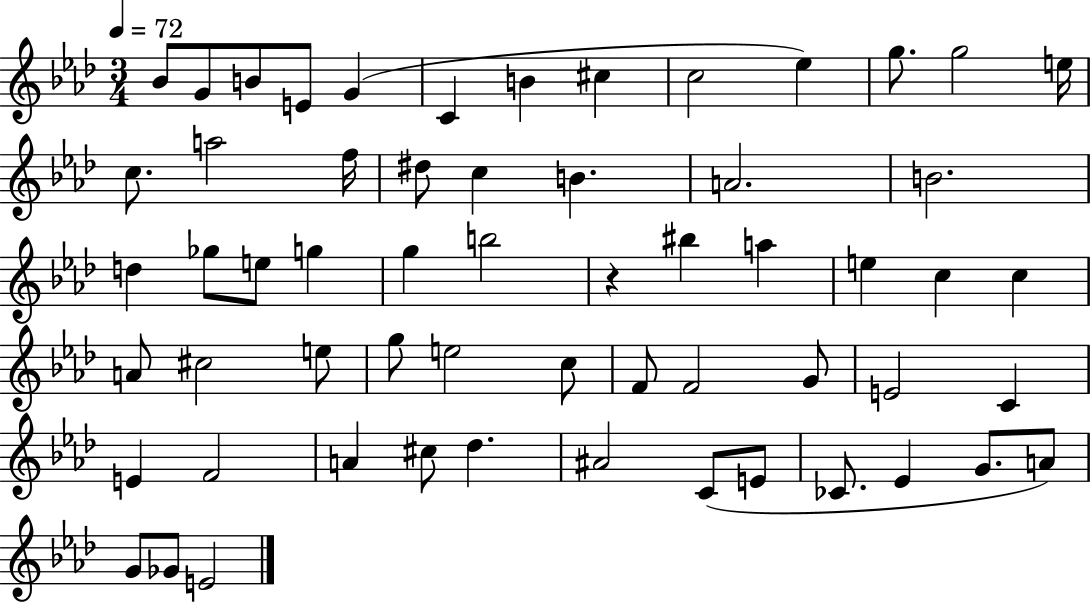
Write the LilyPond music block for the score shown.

{
  \clef treble
  \numericTimeSignature
  \time 3/4
  \key aes \major
  \tempo 4 = 72
  bes'8 g'8 b'8 e'8 g'4( | c'4 b'4 cis''4 | c''2 ees''4) | g''8. g''2 e''16 | \break c''8. a''2 f''16 | dis''8 c''4 b'4. | a'2. | b'2. | \break d''4 ges''8 e''8 g''4 | g''4 b''2 | r4 bis''4 a''4 | e''4 c''4 c''4 | \break a'8 cis''2 e''8 | g''8 e''2 c''8 | f'8 f'2 g'8 | e'2 c'4 | \break e'4 f'2 | a'4 cis''8 des''4. | ais'2 c'8( e'8 | ces'8. ees'4 g'8. a'8) | \break g'8 ges'8 e'2 | \bar "|."
}